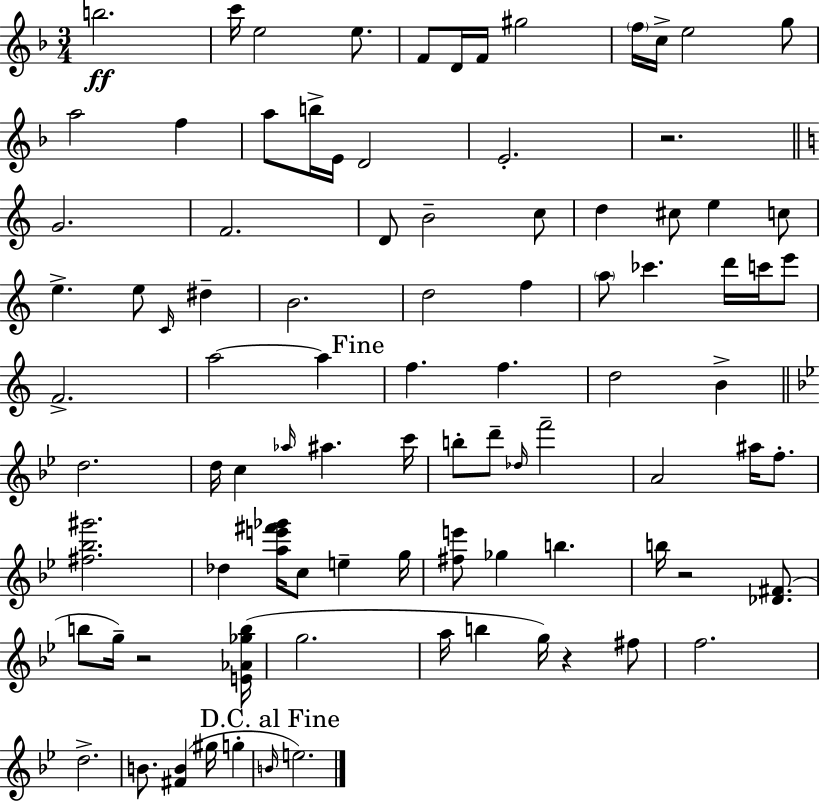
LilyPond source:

{
  \clef treble
  \numericTimeSignature
  \time 3/4
  \key f \major
  b''2.\ff | c'''16 e''2 e''8. | f'8 d'16 f'16 gis''2 | \parenthesize f''16 c''16-> e''2 g''8 | \break a''2 f''4 | a''8 b''16-> e'16 d'2 | e'2.-. | r2. | \break \bar "||" \break \key c \major g'2. | f'2. | d'8 b'2-- c''8 | d''4 cis''8 e''4 c''8 | \break e''4.-> e''8 \grace { c'16 } dis''4-- | b'2. | d''2 f''4 | \parenthesize a''8 ces'''4. d'''16 c'''16 e'''8 | \break f'2.-> | a''2~ a''4 | \once \override Score.RehearsalMark.break-visibility = #begin-of-line-invisible \once \override Score.RehearsalMark.self-alignment-X = #RIGHT \mark "Fine" f''4. f''4. | d''2 b'4-> | \break \bar "||" \break \key g \minor d''2. | d''16 c''4 \grace { aes''16 } ais''4. c'''16 | b''8-. d'''8-- \grace { des''16 } f'''2-- | a'2 ais''16 f''8.-. | \break <fis'' bes'' gis'''>2. | des''4 <a'' e''' fis''' ges'''>16 c''8 e''4-- g''16 | <fis'' e'''>8 ges''4 b''4. | b''16 r2 <des' fis'>8.( | \break b''8 g''16--) r2 <e' aes' ges'' b''>16( | g''2. | a''16 b''4 g''16) r4 fis''8 | f''2. | \break d''2.-> | b'8. <fis' b'>4( gis''16 g''4-. | \grace { b'16 }) e''2. | \once \override Score.RehearsalMark.break-visibility = #begin-of-line-invisible \once \override Score.RehearsalMark.self-alignment-X = #RIGHT \mark "D.C. al Fine" \bar "|."
}